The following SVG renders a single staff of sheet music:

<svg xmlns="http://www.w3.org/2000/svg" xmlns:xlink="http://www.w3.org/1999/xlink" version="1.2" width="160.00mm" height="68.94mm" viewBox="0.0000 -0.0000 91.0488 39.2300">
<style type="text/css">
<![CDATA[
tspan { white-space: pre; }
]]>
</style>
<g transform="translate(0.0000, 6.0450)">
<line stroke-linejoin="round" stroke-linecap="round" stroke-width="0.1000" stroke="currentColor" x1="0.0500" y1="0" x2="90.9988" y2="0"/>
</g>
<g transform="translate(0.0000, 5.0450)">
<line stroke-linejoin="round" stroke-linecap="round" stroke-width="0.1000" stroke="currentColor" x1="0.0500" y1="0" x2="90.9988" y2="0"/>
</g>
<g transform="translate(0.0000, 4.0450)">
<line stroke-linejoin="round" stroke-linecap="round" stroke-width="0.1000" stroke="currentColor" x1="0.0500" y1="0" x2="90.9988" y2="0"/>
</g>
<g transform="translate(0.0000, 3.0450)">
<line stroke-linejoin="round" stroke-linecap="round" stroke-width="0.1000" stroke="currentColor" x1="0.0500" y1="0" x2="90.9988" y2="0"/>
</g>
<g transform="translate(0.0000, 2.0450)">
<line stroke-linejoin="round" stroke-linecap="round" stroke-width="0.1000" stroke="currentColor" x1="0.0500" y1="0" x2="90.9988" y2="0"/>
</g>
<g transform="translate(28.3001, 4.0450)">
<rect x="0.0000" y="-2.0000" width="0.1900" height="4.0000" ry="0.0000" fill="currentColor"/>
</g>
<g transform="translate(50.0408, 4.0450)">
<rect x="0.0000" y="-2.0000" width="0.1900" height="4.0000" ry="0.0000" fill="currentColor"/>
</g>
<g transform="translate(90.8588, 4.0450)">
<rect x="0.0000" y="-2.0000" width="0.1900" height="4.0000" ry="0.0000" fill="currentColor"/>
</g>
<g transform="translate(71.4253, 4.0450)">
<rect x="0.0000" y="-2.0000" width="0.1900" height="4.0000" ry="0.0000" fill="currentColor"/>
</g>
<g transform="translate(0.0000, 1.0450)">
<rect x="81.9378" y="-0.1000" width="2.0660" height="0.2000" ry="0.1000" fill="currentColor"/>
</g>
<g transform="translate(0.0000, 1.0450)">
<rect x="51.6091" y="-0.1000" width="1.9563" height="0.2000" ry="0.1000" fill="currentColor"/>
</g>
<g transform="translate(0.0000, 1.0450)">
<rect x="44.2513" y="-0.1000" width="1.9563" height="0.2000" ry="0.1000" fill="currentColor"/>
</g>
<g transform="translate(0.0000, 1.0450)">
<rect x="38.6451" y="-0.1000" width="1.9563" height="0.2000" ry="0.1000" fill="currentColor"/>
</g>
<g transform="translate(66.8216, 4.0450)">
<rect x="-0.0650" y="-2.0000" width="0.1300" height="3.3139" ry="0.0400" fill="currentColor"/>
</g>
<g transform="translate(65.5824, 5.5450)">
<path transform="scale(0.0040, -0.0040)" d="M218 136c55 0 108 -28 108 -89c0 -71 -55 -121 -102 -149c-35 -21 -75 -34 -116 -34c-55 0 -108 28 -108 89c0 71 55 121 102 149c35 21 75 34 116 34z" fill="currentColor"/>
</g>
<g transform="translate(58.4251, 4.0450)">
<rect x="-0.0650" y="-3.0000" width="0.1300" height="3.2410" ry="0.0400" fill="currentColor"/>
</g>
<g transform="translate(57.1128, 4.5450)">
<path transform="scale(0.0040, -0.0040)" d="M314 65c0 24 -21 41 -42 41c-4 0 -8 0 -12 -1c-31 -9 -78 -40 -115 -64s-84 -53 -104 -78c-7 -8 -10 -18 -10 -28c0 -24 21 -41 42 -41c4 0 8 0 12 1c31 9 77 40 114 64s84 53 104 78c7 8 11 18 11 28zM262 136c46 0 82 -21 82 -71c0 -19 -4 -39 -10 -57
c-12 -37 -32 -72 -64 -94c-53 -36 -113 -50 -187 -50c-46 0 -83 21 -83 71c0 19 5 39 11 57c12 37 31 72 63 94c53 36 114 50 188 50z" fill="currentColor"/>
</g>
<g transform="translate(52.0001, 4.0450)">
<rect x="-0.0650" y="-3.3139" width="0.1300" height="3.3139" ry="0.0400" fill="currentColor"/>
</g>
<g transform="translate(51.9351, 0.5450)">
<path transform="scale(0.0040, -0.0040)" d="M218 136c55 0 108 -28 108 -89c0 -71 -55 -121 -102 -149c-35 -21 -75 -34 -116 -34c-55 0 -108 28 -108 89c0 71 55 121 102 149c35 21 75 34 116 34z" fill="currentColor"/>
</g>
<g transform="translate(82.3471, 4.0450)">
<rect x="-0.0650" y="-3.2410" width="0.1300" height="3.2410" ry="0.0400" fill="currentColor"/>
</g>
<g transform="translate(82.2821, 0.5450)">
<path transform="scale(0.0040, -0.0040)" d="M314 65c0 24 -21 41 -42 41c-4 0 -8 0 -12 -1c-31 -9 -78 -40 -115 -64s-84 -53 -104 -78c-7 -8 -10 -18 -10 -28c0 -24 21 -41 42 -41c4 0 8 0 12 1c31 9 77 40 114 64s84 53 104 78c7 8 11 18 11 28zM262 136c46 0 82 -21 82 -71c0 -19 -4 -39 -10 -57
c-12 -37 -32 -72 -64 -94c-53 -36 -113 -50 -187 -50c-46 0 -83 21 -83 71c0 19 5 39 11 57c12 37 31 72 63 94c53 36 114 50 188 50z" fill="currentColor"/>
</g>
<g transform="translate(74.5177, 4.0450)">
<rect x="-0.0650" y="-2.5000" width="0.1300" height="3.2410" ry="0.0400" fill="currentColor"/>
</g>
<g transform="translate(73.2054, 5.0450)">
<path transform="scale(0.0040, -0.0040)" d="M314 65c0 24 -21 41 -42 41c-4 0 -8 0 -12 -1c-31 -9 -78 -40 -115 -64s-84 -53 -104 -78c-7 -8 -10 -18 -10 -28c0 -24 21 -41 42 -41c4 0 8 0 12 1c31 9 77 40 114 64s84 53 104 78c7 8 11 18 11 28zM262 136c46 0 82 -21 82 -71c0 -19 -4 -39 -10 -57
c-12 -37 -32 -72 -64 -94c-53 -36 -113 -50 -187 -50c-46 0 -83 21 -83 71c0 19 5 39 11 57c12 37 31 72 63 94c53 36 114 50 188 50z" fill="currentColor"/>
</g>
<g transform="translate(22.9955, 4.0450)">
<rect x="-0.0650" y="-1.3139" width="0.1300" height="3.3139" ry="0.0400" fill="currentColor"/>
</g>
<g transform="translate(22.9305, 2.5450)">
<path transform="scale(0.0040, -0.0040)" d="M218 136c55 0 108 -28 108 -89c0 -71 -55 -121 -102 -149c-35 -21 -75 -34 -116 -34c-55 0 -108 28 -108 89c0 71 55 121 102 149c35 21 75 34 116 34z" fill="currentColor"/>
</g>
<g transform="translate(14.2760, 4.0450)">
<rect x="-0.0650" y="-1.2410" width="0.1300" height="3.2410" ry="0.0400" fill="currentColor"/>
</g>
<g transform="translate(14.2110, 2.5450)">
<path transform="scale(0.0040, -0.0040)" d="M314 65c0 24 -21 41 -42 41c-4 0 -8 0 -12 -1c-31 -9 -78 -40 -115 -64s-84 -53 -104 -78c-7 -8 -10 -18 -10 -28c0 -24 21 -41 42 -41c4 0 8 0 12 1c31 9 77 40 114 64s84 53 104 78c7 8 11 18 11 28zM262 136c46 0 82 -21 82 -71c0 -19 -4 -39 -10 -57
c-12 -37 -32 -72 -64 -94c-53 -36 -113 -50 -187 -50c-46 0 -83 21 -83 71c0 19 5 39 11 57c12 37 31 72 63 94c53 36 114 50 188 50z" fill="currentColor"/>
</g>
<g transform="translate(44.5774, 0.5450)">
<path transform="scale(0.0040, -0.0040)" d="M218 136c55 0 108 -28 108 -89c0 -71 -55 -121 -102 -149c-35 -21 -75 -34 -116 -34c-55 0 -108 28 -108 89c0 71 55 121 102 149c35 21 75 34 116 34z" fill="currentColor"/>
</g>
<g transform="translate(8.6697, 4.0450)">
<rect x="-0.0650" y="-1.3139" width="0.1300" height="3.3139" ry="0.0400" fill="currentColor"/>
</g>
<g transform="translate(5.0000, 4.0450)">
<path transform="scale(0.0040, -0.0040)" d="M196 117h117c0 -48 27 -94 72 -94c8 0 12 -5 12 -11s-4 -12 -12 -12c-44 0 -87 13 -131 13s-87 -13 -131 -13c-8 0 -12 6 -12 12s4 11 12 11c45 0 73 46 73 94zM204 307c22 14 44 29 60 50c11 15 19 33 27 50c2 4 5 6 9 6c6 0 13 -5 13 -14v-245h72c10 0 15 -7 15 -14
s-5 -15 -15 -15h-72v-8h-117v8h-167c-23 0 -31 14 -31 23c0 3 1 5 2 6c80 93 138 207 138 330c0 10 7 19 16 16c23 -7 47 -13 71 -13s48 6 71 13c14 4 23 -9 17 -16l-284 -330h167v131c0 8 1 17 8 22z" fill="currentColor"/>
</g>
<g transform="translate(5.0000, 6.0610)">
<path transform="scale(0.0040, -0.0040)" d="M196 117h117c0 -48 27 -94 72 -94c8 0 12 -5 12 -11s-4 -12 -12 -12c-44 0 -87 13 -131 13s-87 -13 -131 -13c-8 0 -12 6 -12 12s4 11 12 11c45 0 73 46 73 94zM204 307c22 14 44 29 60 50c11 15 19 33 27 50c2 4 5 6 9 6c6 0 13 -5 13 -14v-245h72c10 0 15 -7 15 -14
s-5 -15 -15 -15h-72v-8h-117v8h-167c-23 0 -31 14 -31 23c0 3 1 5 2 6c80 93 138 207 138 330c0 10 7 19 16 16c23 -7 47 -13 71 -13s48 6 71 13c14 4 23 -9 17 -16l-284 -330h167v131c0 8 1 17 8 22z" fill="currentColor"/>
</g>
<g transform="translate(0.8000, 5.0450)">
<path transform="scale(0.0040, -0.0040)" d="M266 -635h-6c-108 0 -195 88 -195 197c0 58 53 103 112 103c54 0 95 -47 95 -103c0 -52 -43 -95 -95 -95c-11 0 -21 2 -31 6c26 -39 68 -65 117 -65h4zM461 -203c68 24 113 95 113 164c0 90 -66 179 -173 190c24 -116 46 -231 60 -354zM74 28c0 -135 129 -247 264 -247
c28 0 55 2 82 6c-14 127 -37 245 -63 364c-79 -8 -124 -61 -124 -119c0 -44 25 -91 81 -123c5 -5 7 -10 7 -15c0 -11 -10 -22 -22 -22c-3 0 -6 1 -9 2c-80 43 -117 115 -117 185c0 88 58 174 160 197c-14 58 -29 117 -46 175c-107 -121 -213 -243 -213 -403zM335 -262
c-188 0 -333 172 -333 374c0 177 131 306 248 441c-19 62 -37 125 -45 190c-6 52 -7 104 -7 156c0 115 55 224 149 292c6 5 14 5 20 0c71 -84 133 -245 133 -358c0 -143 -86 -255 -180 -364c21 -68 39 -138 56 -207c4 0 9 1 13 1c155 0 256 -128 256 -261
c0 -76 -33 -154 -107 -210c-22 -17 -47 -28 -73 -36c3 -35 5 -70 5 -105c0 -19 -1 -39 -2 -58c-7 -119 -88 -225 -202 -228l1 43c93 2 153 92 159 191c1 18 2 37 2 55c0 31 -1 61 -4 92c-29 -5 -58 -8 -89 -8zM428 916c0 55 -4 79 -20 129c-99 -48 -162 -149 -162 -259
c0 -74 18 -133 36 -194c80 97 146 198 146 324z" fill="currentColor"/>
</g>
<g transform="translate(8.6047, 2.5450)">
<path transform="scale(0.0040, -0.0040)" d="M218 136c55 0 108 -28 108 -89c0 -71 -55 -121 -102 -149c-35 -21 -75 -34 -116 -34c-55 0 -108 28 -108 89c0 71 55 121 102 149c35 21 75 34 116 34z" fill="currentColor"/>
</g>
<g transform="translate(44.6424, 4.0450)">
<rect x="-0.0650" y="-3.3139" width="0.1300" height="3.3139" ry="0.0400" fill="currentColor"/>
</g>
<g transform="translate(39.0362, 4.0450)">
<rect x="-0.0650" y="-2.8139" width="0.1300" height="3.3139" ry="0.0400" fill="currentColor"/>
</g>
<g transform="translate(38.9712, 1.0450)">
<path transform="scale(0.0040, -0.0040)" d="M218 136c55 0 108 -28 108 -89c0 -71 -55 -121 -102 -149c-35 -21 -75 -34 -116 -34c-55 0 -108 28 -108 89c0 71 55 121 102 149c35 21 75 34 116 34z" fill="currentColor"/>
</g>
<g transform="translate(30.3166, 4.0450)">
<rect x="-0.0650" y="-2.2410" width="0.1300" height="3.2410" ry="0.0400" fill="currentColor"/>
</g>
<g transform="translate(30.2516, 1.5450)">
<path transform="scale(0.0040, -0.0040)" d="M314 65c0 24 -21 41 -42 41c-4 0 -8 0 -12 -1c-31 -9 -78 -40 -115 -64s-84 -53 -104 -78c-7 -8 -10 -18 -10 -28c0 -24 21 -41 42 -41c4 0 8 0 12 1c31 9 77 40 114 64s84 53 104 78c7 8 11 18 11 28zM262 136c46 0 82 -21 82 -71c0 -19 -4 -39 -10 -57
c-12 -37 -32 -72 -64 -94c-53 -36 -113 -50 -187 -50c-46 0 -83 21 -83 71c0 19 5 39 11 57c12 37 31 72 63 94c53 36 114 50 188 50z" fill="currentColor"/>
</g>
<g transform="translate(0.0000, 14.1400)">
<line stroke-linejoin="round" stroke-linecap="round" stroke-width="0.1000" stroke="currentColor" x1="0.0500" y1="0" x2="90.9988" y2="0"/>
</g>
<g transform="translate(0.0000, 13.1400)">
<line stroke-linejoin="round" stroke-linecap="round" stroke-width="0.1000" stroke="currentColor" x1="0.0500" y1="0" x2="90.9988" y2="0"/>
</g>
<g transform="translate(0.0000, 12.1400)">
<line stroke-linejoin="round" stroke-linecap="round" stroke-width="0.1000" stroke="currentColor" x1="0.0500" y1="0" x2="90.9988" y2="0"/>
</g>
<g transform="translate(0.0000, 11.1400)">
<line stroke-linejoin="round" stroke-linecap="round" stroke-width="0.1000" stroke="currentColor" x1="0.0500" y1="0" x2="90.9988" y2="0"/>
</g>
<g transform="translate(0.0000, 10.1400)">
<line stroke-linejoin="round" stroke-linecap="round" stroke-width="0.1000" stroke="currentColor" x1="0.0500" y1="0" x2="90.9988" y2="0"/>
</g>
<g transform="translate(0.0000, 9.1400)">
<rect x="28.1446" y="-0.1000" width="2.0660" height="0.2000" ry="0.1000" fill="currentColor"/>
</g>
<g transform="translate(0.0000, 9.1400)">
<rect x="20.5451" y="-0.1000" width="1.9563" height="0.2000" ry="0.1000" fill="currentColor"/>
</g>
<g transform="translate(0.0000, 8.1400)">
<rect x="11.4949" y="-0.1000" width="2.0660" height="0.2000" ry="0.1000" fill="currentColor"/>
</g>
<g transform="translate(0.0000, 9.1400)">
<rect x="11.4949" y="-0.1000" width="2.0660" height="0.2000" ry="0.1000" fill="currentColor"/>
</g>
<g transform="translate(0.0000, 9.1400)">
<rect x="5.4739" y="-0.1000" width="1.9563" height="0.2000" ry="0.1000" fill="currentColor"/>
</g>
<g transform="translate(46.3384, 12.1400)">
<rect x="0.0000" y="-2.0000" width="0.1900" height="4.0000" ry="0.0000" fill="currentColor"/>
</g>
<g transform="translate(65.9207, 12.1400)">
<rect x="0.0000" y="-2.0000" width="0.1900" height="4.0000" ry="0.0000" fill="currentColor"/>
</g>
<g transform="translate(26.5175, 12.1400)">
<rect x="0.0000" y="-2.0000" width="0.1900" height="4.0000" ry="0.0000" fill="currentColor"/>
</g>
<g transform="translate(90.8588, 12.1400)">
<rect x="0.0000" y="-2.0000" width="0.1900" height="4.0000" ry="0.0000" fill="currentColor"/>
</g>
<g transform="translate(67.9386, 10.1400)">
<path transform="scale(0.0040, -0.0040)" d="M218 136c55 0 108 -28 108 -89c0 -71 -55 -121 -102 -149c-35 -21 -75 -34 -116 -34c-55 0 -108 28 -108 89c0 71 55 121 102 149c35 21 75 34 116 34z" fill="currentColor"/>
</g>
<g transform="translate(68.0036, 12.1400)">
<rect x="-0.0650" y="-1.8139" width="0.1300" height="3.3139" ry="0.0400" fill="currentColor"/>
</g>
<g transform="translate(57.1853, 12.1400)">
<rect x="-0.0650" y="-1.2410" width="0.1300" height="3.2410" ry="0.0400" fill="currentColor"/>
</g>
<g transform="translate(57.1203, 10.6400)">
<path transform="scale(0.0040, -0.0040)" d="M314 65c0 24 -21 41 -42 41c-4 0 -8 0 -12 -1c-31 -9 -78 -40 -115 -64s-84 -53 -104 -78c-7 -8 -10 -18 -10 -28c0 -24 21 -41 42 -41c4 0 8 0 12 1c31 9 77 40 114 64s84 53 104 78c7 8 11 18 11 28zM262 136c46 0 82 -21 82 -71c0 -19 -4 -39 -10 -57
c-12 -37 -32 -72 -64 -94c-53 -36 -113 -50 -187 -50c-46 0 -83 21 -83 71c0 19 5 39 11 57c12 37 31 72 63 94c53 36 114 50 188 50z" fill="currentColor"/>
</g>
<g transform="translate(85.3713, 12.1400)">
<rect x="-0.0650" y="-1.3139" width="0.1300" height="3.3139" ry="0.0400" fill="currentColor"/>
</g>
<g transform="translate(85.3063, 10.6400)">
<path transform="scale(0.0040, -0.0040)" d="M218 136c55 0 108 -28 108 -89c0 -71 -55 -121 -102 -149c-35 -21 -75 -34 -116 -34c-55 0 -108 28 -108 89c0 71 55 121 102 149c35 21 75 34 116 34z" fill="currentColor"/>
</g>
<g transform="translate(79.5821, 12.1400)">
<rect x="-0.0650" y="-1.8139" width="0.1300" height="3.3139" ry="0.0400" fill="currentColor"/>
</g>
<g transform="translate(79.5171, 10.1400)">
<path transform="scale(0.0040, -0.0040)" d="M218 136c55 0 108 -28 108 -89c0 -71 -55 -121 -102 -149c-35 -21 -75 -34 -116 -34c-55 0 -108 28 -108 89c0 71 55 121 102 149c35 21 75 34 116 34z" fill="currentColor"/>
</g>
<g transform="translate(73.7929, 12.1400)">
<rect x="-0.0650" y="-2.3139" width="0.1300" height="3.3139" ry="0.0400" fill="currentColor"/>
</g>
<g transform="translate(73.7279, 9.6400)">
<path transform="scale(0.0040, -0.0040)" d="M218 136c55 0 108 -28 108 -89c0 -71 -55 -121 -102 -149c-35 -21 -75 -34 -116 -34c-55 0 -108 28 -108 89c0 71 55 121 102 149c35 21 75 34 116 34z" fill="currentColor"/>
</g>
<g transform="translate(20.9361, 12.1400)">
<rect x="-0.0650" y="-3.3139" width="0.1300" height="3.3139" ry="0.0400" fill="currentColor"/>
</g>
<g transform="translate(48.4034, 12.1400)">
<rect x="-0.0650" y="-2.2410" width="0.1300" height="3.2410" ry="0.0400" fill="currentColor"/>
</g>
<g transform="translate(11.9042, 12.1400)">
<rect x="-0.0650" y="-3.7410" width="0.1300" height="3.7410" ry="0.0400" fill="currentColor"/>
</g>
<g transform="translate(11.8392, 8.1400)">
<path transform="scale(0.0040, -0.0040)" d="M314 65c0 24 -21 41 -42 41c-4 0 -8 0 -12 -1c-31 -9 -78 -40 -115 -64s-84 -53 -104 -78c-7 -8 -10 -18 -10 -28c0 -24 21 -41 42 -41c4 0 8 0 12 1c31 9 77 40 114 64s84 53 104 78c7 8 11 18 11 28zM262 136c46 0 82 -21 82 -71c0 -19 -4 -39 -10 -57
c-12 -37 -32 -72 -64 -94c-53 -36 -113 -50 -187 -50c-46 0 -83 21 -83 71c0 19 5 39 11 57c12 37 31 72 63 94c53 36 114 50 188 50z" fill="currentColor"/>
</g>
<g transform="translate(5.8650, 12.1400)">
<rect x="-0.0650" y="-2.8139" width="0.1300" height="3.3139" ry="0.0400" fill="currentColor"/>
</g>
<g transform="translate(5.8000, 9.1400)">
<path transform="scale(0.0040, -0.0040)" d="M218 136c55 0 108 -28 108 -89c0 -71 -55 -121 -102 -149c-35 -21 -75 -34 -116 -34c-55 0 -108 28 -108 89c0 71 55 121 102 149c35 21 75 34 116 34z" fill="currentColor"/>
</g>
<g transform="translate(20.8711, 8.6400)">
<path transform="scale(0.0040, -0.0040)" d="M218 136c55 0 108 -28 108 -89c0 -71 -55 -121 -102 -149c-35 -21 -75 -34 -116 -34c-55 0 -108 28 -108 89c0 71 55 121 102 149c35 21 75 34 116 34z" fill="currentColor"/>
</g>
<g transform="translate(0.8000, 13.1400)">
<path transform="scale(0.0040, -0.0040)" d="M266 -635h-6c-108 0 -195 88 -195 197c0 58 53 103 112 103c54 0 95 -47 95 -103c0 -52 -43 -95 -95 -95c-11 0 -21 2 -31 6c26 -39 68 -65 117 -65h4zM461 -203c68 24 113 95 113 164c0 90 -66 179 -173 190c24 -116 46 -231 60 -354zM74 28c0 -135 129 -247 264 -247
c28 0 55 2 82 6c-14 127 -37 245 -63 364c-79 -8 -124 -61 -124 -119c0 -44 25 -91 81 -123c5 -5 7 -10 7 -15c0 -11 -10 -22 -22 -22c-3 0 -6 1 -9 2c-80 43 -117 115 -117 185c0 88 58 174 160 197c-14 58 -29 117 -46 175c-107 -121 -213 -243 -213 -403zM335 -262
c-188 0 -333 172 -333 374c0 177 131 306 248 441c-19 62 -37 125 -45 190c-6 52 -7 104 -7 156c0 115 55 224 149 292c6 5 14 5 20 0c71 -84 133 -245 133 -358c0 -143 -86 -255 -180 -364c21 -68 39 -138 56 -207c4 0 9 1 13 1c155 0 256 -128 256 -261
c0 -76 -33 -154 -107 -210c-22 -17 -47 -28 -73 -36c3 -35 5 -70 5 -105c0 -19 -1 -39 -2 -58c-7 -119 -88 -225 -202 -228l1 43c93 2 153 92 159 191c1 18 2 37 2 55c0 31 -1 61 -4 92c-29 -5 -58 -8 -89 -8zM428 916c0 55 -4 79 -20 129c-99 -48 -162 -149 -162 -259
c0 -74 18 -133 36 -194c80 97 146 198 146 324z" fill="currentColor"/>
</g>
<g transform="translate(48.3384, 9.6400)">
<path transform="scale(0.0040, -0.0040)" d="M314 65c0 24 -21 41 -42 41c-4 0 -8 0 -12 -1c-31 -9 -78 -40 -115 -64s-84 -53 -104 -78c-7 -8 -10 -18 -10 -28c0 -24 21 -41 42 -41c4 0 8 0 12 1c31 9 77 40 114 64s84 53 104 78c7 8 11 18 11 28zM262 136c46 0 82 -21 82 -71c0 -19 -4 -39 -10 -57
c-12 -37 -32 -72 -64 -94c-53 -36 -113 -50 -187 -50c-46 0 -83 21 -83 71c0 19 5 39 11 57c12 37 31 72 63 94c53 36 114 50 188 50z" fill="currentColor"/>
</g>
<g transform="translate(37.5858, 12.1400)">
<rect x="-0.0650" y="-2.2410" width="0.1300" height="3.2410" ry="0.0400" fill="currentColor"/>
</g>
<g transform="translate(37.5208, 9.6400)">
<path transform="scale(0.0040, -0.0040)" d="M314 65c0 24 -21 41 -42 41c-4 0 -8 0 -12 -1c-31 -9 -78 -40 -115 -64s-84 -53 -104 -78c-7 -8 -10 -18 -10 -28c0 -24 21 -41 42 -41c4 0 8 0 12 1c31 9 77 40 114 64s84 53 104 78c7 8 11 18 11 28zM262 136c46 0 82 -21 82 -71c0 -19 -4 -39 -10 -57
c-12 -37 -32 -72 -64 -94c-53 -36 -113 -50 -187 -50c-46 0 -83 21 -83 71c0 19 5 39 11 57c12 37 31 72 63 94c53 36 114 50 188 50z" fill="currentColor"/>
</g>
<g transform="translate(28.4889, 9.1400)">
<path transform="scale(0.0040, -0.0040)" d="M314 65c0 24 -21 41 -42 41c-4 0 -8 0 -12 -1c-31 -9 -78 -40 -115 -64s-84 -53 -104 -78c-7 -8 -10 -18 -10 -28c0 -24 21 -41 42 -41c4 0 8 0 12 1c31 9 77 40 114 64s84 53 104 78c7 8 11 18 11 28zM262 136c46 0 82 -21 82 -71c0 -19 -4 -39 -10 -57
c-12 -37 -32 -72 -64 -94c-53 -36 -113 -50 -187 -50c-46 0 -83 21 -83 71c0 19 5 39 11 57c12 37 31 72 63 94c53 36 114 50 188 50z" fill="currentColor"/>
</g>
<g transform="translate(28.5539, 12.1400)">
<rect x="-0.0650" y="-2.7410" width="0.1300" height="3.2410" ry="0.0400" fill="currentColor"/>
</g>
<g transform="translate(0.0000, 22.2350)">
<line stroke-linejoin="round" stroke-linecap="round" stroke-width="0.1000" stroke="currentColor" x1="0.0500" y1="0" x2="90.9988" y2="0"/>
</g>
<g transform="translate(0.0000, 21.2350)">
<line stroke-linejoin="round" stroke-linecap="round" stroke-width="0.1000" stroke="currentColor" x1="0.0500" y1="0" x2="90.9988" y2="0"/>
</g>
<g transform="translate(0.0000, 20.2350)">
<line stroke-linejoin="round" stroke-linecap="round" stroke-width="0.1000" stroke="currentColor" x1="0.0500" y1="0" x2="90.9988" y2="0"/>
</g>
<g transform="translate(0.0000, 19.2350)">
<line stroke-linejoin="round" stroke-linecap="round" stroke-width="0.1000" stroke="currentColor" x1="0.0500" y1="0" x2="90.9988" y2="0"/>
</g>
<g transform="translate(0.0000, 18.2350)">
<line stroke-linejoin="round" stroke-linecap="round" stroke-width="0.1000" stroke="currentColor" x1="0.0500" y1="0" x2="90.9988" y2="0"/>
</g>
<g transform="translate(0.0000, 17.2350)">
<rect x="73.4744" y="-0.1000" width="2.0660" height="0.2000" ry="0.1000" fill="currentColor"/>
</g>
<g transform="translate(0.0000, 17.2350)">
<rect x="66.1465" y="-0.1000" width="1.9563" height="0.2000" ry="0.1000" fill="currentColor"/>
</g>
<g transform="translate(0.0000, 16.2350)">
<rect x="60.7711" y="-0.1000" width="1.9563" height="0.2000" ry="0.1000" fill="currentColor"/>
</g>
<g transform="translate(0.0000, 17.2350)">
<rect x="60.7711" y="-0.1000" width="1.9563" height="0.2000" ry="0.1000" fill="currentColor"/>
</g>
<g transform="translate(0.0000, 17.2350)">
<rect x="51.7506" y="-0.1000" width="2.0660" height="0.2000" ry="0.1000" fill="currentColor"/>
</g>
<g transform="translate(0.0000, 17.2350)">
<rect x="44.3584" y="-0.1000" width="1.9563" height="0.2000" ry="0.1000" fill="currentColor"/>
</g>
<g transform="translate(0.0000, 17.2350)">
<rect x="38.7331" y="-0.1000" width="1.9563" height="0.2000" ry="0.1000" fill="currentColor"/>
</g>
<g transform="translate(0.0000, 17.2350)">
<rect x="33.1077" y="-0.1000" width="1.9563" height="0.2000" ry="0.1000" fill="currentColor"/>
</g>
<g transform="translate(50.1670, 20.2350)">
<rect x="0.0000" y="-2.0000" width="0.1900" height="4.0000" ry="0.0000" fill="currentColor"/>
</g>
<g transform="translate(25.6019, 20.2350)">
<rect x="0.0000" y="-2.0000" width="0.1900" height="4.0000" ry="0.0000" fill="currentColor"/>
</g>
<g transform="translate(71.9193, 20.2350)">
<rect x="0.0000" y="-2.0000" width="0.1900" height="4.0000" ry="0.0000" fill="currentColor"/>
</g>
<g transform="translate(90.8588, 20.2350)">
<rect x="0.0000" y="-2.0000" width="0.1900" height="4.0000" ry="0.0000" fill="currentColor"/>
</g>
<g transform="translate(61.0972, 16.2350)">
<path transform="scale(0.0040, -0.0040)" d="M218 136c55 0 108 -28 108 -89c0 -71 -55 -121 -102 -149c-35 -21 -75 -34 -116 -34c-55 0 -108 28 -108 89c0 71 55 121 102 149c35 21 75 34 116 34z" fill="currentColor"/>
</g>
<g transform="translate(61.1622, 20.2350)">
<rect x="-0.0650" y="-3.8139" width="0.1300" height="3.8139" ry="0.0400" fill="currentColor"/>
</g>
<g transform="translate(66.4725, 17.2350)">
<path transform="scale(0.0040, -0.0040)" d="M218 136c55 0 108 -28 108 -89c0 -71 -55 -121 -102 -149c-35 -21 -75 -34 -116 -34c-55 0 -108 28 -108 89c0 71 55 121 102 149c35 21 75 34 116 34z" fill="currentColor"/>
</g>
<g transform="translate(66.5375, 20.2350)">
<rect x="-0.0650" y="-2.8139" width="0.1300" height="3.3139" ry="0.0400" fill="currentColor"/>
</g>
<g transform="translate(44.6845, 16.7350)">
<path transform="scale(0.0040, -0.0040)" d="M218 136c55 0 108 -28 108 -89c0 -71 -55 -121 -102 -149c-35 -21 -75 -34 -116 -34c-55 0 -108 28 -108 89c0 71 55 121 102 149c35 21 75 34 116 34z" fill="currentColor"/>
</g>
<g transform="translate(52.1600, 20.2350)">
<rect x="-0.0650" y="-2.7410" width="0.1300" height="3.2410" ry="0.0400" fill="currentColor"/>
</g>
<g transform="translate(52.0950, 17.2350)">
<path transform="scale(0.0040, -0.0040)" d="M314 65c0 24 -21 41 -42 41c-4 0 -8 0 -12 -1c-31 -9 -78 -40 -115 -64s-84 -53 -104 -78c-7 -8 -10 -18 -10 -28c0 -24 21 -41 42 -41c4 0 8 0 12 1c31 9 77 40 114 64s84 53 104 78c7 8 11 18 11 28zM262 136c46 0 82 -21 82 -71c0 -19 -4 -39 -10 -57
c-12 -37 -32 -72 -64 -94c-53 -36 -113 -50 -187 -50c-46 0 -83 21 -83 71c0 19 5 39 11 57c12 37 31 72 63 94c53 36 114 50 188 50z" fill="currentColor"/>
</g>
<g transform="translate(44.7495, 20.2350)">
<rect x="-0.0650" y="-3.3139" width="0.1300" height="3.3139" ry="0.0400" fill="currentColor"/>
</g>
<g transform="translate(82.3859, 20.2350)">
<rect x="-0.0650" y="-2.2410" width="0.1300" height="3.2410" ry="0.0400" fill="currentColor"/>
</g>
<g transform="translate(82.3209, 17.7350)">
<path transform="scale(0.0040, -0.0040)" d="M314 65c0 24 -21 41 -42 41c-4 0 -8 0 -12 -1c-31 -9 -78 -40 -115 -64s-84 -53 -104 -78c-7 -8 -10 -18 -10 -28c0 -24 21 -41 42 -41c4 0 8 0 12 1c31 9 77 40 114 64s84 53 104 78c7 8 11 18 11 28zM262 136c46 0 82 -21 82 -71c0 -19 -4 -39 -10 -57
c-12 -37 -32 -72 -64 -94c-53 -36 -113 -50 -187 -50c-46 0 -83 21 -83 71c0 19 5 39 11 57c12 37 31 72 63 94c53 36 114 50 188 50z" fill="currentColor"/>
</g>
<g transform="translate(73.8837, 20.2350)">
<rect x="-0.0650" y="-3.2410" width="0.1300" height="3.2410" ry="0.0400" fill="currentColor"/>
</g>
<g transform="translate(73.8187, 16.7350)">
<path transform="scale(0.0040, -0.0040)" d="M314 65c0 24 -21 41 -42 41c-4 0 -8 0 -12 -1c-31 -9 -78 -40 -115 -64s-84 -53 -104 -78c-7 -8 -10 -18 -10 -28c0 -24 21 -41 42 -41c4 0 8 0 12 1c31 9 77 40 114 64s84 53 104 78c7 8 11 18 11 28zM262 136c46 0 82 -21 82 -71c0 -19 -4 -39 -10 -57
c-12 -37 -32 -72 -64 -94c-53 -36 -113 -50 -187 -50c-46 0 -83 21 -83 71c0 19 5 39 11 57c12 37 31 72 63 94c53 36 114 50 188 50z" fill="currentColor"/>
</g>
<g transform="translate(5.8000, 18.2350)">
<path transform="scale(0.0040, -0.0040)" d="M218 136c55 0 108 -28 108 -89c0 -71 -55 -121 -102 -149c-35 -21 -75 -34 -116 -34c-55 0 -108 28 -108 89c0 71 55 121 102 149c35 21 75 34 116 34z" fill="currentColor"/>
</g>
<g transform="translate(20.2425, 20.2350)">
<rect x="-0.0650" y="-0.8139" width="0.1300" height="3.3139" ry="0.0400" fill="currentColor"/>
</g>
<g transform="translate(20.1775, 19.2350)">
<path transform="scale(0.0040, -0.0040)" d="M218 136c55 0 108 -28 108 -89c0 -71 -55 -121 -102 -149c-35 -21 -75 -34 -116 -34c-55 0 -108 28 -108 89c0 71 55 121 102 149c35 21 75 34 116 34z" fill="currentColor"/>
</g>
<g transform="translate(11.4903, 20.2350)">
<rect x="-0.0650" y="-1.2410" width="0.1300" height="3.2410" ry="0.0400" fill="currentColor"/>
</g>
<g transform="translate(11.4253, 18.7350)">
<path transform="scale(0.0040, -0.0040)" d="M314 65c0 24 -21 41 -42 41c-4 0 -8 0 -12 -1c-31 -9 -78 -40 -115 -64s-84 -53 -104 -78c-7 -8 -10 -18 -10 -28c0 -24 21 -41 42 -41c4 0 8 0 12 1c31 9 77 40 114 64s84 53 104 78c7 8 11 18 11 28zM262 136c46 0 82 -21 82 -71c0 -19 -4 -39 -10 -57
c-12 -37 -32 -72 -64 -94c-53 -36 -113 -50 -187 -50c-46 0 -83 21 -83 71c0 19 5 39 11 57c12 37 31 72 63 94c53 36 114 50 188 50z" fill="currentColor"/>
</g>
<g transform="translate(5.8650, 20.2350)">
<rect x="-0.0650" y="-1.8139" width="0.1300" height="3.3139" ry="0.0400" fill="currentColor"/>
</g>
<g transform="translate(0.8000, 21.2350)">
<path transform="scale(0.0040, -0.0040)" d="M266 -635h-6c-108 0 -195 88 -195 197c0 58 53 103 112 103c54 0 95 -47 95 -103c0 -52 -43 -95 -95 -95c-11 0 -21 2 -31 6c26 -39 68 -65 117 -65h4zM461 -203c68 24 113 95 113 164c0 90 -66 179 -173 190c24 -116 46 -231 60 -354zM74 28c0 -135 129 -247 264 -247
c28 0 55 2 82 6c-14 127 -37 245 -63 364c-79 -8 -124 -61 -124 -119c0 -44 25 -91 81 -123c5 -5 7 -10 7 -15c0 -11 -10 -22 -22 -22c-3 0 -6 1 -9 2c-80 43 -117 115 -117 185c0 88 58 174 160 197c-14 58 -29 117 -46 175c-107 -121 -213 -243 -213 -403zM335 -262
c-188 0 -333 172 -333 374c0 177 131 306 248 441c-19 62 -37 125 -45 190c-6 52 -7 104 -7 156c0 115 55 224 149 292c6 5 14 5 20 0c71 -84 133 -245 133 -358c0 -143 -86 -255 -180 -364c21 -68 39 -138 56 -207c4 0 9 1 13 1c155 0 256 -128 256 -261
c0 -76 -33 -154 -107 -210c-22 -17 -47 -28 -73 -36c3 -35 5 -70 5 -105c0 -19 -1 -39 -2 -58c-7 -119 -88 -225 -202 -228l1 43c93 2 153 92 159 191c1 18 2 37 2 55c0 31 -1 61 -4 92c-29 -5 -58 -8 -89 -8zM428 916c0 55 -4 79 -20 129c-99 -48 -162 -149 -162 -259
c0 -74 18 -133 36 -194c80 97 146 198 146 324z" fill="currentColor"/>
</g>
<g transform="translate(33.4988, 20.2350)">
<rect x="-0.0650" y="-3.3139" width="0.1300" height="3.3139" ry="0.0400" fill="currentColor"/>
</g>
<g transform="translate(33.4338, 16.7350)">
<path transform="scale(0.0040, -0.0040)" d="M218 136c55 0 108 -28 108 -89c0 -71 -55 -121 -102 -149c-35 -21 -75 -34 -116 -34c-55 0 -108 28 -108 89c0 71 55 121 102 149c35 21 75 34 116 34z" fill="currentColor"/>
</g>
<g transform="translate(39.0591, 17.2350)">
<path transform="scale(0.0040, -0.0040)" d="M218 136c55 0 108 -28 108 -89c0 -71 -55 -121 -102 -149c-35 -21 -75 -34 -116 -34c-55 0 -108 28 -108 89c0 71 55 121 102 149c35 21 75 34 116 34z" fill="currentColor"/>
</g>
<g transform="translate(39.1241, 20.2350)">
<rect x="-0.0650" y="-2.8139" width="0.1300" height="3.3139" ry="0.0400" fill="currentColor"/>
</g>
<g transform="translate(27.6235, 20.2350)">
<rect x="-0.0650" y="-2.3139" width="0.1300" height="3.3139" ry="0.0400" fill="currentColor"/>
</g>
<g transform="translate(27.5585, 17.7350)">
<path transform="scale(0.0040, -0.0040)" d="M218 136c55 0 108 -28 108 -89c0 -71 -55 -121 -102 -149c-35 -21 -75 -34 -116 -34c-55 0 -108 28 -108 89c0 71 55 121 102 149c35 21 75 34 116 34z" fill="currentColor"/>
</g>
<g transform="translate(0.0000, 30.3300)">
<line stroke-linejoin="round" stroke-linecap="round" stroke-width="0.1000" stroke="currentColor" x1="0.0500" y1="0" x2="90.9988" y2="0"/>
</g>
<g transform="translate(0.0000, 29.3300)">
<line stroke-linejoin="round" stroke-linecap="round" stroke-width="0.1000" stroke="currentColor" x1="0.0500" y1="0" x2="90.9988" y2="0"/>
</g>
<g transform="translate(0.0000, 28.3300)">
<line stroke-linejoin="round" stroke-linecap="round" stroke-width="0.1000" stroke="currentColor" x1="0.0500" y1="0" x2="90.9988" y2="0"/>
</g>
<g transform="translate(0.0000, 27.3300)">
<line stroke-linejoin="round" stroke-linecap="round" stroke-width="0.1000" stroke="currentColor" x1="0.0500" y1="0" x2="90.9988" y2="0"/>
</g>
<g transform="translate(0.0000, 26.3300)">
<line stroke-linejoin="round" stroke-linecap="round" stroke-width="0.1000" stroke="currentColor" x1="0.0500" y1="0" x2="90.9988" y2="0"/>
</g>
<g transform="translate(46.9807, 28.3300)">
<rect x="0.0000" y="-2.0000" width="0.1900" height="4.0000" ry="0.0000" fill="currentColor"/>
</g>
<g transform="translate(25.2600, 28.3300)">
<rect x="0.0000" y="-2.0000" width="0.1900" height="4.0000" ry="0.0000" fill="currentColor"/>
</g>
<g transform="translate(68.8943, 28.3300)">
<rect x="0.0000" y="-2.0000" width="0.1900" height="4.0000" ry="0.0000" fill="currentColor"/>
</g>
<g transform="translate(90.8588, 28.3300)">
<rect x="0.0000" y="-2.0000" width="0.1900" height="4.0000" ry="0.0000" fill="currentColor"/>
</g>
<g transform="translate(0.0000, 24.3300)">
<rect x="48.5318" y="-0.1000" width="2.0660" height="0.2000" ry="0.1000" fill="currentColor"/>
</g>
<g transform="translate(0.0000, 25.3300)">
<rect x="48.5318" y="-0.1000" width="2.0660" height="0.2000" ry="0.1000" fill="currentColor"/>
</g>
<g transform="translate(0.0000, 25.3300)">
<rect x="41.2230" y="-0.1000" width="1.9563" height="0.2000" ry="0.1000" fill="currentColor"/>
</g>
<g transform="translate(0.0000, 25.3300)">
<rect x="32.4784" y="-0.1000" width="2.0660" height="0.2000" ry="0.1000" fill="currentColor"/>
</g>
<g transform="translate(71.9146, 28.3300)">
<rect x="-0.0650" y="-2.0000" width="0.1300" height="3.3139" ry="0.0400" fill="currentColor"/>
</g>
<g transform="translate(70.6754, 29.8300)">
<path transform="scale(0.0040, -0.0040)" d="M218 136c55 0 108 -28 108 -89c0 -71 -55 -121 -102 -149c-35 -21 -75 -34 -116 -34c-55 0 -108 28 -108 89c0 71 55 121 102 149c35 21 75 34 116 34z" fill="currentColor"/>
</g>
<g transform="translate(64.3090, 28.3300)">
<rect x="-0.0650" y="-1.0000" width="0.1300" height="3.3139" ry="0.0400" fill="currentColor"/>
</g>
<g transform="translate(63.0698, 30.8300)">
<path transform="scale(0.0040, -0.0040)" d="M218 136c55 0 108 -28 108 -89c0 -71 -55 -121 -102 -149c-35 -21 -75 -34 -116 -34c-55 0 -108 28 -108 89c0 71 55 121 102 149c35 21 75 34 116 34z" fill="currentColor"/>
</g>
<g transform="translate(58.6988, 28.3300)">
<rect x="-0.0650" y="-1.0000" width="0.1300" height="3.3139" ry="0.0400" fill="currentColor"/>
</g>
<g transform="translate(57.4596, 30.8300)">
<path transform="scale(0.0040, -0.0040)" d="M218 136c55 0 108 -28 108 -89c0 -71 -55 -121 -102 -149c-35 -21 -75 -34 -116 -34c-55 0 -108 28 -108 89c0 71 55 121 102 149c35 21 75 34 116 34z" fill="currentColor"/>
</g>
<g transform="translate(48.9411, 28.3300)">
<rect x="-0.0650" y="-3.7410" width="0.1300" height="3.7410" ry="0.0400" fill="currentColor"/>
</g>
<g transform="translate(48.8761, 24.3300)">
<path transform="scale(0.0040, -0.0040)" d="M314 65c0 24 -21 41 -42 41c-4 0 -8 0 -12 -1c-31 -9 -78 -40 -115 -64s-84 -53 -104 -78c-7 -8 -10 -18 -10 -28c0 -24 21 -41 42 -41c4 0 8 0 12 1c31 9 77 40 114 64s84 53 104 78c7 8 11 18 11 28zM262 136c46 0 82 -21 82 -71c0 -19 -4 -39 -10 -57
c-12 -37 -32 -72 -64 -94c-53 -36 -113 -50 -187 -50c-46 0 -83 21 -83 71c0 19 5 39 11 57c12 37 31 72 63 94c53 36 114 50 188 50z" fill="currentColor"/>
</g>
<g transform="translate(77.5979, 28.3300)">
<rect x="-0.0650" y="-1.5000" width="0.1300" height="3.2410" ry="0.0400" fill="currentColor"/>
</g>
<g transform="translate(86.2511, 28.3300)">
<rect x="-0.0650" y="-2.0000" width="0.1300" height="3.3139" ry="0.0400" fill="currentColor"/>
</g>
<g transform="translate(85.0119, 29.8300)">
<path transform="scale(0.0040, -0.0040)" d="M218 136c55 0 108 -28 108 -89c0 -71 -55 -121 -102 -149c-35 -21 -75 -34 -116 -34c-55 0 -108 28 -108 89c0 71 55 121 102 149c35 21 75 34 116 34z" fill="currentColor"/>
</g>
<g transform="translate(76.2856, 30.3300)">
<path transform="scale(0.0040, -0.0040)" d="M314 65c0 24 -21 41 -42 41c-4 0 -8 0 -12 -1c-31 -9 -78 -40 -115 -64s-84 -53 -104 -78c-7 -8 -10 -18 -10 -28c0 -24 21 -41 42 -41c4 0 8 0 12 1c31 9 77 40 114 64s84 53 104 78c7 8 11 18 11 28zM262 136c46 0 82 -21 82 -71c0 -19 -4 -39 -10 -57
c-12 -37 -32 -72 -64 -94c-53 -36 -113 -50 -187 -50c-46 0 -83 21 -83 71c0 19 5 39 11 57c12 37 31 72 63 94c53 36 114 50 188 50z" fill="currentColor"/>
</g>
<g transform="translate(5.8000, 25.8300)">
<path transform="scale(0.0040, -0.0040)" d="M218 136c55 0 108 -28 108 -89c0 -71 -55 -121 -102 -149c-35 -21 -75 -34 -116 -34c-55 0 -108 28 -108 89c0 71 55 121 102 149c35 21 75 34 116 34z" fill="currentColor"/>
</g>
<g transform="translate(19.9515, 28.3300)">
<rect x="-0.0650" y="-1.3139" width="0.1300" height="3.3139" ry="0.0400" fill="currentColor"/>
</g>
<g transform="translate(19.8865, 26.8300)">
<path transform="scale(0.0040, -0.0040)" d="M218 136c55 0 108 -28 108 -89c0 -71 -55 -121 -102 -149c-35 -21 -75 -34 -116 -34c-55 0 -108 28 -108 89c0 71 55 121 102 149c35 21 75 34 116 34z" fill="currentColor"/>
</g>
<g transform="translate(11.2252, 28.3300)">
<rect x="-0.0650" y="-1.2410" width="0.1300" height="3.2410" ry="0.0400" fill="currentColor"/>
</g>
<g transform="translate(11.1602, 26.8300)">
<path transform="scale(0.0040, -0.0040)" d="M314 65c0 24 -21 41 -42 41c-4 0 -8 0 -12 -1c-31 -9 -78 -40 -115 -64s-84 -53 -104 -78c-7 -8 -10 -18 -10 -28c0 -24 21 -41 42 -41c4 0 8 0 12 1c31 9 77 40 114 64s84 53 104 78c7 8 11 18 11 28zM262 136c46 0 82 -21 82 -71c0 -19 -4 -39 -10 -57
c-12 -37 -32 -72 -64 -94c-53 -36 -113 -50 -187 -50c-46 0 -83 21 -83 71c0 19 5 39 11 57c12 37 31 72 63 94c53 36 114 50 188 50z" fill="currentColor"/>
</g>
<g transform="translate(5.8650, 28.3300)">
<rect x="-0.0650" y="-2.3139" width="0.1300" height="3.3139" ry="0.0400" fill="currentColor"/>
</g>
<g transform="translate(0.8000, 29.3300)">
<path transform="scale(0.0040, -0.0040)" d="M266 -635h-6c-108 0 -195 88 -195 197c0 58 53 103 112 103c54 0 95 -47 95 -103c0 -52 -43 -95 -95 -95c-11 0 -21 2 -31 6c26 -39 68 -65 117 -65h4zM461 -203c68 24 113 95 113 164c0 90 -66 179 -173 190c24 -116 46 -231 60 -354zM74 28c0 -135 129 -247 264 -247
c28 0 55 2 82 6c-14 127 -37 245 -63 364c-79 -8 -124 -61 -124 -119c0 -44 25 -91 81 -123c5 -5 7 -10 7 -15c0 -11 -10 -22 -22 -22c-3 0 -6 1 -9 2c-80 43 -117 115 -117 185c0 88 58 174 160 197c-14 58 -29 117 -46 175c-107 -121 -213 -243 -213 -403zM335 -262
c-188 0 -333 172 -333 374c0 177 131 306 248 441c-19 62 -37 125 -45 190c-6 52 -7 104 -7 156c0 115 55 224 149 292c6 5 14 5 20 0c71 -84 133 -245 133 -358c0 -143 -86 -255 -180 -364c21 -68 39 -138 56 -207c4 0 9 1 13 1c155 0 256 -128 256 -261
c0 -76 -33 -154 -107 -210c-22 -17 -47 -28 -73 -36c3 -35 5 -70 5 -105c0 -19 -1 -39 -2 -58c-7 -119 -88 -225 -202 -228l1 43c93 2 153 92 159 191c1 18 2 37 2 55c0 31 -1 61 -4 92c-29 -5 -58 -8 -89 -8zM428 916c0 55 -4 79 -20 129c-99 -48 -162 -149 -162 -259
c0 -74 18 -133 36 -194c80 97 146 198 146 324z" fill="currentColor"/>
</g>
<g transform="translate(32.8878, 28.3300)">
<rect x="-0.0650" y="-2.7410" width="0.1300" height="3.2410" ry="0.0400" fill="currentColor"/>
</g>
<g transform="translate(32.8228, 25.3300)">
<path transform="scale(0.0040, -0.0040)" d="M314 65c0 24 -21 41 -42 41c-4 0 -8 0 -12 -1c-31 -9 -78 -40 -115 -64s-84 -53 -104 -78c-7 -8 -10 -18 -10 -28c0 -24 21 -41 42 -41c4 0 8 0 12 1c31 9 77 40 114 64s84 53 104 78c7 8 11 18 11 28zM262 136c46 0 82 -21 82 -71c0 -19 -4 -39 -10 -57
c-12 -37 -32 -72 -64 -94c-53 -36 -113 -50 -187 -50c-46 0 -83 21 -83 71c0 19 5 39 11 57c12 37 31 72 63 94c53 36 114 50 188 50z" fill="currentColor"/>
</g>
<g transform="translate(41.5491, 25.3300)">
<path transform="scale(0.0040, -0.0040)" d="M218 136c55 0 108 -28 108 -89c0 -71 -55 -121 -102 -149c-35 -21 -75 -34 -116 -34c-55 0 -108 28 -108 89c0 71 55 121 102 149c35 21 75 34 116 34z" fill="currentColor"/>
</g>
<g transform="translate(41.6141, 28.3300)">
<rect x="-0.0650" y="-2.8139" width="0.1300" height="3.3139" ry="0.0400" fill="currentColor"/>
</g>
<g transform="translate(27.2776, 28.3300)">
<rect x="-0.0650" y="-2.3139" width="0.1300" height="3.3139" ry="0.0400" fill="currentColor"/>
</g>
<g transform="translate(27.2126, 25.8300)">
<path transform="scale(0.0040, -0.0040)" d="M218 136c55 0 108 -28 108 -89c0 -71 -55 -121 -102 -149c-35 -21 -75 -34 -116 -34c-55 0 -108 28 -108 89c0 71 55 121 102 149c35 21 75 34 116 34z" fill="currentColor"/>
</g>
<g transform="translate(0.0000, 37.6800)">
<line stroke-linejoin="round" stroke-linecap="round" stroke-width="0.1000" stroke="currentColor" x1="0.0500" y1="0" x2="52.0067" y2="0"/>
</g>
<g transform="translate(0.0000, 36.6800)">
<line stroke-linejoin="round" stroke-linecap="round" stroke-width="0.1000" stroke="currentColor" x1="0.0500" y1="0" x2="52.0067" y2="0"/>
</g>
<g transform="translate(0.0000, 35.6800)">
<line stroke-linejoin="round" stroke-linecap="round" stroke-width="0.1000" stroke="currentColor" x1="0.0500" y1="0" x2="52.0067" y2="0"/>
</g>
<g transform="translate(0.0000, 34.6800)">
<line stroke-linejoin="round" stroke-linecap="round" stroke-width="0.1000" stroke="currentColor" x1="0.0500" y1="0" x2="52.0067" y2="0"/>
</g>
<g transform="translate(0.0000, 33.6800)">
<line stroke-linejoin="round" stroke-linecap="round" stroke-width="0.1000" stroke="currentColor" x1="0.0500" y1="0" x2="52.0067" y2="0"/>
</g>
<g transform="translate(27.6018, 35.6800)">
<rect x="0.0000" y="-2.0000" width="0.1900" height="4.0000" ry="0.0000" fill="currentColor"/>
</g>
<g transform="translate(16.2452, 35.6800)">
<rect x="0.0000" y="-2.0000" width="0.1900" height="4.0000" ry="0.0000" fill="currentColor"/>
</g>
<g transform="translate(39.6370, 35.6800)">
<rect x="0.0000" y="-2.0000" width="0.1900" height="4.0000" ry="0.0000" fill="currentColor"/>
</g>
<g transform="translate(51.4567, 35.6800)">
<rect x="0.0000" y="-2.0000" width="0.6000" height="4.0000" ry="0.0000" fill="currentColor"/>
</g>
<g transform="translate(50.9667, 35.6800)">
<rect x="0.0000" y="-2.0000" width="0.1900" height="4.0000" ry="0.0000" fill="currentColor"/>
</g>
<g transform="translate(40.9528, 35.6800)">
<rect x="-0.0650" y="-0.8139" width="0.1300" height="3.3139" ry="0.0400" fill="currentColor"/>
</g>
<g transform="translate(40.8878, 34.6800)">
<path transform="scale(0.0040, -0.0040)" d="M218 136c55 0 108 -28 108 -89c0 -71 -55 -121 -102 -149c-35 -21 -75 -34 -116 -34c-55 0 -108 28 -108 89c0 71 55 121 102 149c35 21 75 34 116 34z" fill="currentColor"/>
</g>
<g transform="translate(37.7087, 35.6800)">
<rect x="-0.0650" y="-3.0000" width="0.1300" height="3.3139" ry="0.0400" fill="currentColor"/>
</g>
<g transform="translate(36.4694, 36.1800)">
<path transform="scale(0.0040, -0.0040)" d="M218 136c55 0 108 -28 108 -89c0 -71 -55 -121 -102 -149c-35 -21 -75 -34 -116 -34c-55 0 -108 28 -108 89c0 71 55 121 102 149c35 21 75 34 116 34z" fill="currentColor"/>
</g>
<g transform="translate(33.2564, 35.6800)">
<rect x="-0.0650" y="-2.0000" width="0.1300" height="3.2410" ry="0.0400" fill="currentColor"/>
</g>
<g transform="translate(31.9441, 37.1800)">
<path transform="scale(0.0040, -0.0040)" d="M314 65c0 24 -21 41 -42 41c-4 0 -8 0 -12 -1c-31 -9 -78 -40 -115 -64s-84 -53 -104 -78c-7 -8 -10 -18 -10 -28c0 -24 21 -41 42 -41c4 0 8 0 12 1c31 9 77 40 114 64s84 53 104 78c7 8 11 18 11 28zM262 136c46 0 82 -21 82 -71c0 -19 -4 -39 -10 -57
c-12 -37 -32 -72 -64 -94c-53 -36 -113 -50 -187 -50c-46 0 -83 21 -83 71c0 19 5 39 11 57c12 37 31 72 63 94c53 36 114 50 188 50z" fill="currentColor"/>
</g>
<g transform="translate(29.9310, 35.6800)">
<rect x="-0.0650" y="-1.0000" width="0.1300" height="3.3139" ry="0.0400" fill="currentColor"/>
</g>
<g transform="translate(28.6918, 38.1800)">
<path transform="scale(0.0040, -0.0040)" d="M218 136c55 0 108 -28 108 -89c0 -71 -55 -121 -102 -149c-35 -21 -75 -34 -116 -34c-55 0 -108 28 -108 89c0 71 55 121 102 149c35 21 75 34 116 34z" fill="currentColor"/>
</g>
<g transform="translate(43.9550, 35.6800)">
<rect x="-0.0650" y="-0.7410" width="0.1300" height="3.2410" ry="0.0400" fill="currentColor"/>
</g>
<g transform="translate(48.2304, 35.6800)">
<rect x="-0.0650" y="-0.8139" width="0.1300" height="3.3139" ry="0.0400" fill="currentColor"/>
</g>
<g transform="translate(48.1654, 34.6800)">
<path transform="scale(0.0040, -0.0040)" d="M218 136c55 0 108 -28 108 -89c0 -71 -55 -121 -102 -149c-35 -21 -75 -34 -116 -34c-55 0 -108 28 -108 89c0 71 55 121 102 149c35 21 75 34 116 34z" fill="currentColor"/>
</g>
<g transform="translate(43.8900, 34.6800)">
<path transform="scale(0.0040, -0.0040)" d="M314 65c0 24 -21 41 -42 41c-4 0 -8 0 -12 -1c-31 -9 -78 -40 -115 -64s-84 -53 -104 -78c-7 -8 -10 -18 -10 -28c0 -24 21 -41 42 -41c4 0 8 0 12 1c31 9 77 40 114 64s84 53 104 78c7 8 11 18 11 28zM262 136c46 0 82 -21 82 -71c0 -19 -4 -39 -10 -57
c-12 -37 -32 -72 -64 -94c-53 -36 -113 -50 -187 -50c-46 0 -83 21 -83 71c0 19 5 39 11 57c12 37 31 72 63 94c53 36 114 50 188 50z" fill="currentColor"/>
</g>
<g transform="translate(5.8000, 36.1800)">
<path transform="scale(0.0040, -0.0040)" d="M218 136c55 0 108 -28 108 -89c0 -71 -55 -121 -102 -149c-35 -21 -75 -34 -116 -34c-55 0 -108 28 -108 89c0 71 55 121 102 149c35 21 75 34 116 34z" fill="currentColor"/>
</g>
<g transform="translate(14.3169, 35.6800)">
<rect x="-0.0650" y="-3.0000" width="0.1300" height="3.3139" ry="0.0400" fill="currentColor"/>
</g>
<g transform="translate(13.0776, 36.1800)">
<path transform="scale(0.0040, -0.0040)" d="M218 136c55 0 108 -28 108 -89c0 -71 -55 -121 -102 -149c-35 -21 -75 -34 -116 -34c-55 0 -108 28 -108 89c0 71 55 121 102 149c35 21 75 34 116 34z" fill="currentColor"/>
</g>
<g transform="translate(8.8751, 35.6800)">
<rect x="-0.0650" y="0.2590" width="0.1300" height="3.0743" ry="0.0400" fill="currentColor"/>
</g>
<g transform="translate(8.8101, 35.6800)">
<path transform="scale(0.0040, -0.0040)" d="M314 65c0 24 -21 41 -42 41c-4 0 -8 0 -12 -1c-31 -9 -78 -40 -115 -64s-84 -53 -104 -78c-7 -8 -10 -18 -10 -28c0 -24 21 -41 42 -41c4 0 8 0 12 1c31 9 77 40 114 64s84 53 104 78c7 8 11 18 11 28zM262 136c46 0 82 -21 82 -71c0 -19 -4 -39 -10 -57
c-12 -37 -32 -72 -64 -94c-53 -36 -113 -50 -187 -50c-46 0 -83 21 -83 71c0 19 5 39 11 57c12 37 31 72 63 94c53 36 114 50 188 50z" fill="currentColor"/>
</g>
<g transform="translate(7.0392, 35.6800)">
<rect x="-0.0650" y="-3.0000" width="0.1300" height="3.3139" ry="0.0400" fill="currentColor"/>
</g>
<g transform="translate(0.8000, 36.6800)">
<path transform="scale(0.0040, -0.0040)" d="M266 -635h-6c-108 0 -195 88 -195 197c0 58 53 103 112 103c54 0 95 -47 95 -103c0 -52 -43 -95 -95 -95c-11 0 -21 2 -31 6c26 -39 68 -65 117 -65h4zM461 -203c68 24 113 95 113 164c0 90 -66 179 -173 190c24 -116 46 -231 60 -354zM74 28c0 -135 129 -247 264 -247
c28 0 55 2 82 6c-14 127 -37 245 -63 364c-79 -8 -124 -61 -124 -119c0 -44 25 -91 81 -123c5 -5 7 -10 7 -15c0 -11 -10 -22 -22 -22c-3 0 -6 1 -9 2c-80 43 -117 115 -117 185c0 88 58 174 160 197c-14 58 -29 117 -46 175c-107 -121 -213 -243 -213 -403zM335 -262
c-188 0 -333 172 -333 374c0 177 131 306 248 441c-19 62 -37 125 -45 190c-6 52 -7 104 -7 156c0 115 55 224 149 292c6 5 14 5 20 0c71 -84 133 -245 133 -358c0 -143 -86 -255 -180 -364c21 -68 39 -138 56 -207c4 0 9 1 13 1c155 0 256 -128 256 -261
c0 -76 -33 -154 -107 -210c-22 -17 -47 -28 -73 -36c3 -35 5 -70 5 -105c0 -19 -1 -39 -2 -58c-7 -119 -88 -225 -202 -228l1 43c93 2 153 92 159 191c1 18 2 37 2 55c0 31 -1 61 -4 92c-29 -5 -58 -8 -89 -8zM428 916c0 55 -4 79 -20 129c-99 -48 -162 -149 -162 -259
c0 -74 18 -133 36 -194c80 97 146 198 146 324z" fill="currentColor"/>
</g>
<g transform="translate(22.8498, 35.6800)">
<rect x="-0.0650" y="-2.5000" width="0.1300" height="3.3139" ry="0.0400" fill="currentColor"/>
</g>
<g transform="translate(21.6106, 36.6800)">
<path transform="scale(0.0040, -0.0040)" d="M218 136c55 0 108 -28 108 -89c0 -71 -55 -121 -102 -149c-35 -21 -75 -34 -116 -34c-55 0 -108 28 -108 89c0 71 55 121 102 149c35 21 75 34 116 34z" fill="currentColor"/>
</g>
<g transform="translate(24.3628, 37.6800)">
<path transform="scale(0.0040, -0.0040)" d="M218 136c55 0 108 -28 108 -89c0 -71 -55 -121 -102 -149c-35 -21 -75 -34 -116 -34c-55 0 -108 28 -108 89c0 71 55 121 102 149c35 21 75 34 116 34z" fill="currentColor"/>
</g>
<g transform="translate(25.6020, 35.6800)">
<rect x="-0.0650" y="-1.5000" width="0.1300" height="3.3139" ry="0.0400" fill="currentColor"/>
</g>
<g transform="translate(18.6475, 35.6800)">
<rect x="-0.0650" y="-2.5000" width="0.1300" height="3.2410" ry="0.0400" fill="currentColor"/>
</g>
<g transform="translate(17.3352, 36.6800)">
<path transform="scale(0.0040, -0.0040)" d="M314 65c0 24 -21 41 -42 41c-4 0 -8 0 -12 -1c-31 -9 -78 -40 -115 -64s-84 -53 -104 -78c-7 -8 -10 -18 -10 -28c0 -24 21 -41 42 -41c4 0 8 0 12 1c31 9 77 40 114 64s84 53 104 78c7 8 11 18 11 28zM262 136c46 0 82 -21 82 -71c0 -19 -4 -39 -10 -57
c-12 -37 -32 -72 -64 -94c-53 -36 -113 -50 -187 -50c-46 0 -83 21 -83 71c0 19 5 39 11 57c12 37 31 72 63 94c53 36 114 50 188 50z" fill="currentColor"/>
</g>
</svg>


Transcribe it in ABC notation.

X:1
T:
M:4/4
L:1/8
K:C
e2 e4 e2 | g4 a2 b2 | b2 A4 F2 | G4 b4 |
a2 c'4 b2 | a4 g4 | g4 e4 | f2 g2 f2 e2 |
f2 e4 d2 | g2 b2 a2 b2 | a4 c'2 a2 | b4 g4 |
g2 e4 e2 | g2 a4 a2 | c'4 D2 D2 | F2 E4 F2 |
A2 B4 A2 | G4 G2 E2 | D2 F4 A2 | d2 d4 d2 |]